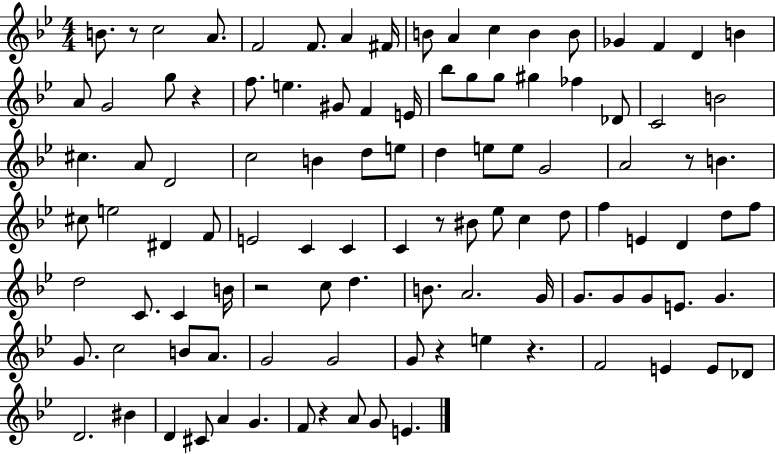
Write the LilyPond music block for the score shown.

{
  \clef treble
  \numericTimeSignature
  \time 4/4
  \key bes \major
  b'8. r8 c''2 a'8. | f'2 f'8. a'4 fis'16 | b'8 a'4 c''4 b'4 b'8 | ges'4 f'4 d'4 b'4 | \break a'8 g'2 g''8 r4 | f''8. e''4. gis'8 f'4 e'16 | bes''8 g''8 g''8 gis''4 fes''4 des'8 | c'2 b'2 | \break cis''4. a'8 d'2 | c''2 b'4 d''8 e''8 | d''4 e''8 e''8 g'2 | a'2 r8 b'4. | \break cis''8 e''2 dis'4 f'8 | e'2 c'4 c'4 | c'4 r8 bis'8 ees''8 c''4 d''8 | f''4 e'4 d'4 d''8 f''8 | \break d''2 c'8. c'4 b'16 | r2 c''8 d''4. | b'8. a'2. g'16 | g'8. g'8 g'8 e'8. g'4. | \break g'8. c''2 b'8 a'8. | g'2 g'2 | g'8 r4 e''4 r4. | f'2 e'4 e'8 des'8 | \break d'2. bis'4 | d'4 cis'8 a'4 g'4. | f'8 r4 a'8 g'8 e'4. | \bar "|."
}